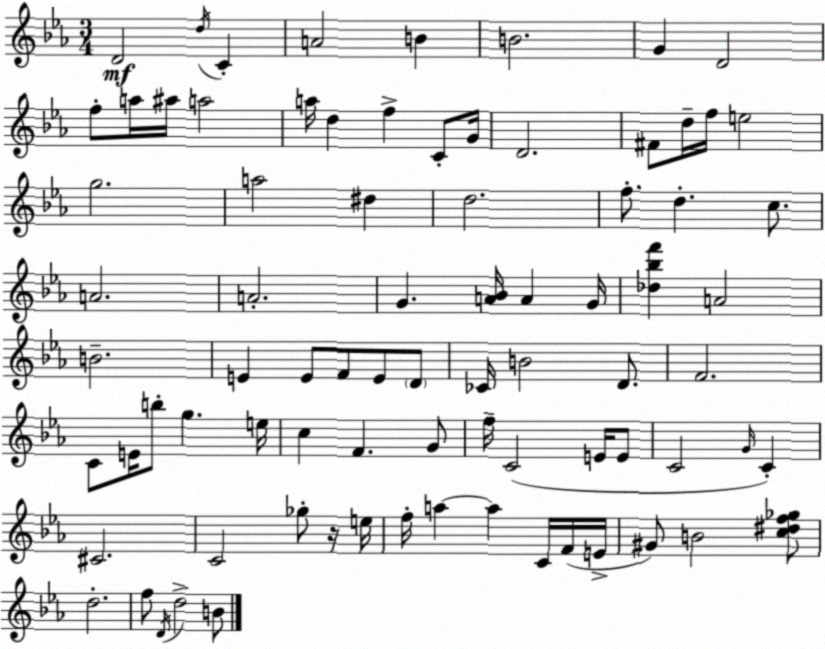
X:1
T:
M:3/4
L:1/8
K:Cm
!mf!D4 {/d/2} .C2 | =A4 =B2 | =B6 | G2 D4 |
.f =a/2 ^a/2 =a4 | =a/2 d2 !accent!f2 .C G/2 | D6 | ^F !tenuto!d/2 =f/2 =e4 |
g6 | =a4 ^d2 | d6 | .f3/2 .d3 c3/2 |
=A6 | .=A6 | G3 [=AB]/2 =A2 G/2 | [_dbf']2 =A4 |
!tenuto!=B6 | =E2 =E F =E D | _C/2 =B4 D3/2 | F6 |
C =E/2 .=b g3 =e/2 | c2 F3 G | !tenuto!f/2 (C4 =E/2 =E | C4 {G/2} .C2) |
^C6 | C4 ._g z/2 =e/2 | .f/2 =a2- =a2 C/2 (F/2 !accent!=E/2 | ^G) =B4 [c^df_g] |
.d6 | f {/D/2} !accent!d4 =B |]